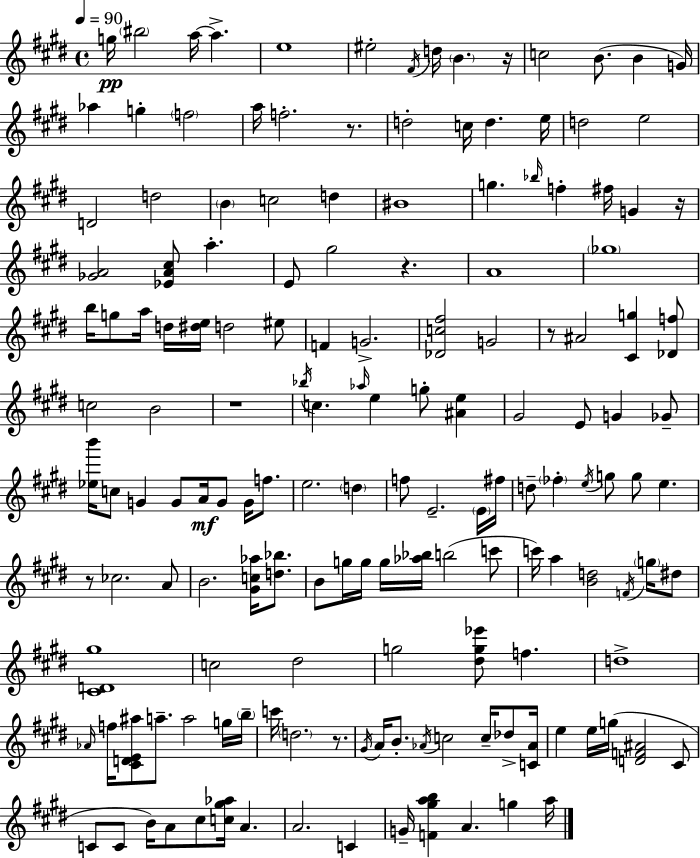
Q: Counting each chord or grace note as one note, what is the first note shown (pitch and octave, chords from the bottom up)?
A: G5